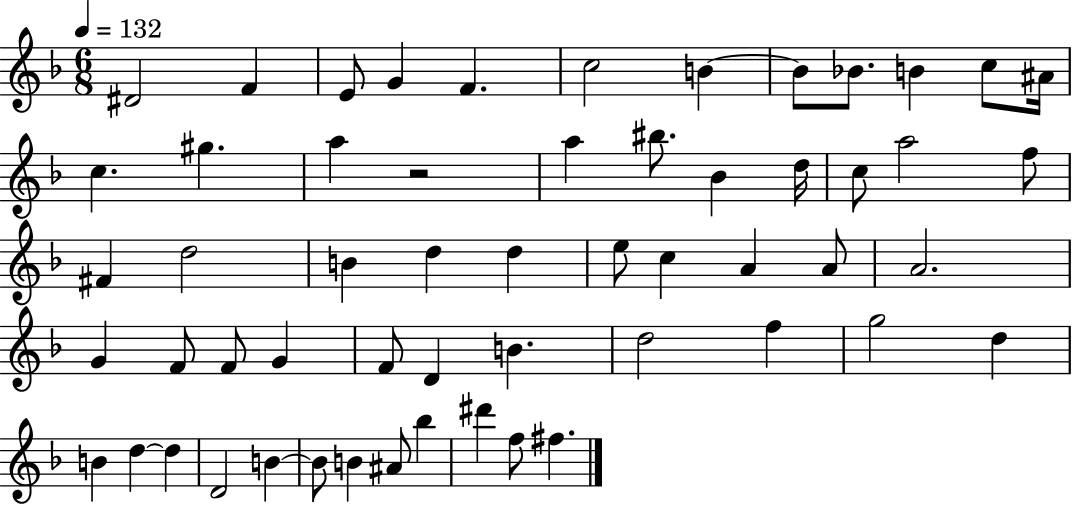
{
  \clef treble
  \numericTimeSignature
  \time 6/8
  \key f \major
  \tempo 4 = 132
  dis'2 f'4 | e'8 g'4 f'4. | c''2 b'4~ | b'8 bes'8. b'4 c''8 ais'16 | \break c''4. gis''4. | a''4 r2 | a''4 bis''8. bes'4 d''16 | c''8 a''2 f''8 | \break fis'4 d''2 | b'4 d''4 d''4 | e''8 c''4 a'4 a'8 | a'2. | \break g'4 f'8 f'8 g'4 | f'8 d'4 b'4. | d''2 f''4 | g''2 d''4 | \break b'4 d''4~ d''4 | d'2 b'4~ | b'8 b'4 ais'8 bes''4 | dis'''4 f''8 fis''4. | \break \bar "|."
}